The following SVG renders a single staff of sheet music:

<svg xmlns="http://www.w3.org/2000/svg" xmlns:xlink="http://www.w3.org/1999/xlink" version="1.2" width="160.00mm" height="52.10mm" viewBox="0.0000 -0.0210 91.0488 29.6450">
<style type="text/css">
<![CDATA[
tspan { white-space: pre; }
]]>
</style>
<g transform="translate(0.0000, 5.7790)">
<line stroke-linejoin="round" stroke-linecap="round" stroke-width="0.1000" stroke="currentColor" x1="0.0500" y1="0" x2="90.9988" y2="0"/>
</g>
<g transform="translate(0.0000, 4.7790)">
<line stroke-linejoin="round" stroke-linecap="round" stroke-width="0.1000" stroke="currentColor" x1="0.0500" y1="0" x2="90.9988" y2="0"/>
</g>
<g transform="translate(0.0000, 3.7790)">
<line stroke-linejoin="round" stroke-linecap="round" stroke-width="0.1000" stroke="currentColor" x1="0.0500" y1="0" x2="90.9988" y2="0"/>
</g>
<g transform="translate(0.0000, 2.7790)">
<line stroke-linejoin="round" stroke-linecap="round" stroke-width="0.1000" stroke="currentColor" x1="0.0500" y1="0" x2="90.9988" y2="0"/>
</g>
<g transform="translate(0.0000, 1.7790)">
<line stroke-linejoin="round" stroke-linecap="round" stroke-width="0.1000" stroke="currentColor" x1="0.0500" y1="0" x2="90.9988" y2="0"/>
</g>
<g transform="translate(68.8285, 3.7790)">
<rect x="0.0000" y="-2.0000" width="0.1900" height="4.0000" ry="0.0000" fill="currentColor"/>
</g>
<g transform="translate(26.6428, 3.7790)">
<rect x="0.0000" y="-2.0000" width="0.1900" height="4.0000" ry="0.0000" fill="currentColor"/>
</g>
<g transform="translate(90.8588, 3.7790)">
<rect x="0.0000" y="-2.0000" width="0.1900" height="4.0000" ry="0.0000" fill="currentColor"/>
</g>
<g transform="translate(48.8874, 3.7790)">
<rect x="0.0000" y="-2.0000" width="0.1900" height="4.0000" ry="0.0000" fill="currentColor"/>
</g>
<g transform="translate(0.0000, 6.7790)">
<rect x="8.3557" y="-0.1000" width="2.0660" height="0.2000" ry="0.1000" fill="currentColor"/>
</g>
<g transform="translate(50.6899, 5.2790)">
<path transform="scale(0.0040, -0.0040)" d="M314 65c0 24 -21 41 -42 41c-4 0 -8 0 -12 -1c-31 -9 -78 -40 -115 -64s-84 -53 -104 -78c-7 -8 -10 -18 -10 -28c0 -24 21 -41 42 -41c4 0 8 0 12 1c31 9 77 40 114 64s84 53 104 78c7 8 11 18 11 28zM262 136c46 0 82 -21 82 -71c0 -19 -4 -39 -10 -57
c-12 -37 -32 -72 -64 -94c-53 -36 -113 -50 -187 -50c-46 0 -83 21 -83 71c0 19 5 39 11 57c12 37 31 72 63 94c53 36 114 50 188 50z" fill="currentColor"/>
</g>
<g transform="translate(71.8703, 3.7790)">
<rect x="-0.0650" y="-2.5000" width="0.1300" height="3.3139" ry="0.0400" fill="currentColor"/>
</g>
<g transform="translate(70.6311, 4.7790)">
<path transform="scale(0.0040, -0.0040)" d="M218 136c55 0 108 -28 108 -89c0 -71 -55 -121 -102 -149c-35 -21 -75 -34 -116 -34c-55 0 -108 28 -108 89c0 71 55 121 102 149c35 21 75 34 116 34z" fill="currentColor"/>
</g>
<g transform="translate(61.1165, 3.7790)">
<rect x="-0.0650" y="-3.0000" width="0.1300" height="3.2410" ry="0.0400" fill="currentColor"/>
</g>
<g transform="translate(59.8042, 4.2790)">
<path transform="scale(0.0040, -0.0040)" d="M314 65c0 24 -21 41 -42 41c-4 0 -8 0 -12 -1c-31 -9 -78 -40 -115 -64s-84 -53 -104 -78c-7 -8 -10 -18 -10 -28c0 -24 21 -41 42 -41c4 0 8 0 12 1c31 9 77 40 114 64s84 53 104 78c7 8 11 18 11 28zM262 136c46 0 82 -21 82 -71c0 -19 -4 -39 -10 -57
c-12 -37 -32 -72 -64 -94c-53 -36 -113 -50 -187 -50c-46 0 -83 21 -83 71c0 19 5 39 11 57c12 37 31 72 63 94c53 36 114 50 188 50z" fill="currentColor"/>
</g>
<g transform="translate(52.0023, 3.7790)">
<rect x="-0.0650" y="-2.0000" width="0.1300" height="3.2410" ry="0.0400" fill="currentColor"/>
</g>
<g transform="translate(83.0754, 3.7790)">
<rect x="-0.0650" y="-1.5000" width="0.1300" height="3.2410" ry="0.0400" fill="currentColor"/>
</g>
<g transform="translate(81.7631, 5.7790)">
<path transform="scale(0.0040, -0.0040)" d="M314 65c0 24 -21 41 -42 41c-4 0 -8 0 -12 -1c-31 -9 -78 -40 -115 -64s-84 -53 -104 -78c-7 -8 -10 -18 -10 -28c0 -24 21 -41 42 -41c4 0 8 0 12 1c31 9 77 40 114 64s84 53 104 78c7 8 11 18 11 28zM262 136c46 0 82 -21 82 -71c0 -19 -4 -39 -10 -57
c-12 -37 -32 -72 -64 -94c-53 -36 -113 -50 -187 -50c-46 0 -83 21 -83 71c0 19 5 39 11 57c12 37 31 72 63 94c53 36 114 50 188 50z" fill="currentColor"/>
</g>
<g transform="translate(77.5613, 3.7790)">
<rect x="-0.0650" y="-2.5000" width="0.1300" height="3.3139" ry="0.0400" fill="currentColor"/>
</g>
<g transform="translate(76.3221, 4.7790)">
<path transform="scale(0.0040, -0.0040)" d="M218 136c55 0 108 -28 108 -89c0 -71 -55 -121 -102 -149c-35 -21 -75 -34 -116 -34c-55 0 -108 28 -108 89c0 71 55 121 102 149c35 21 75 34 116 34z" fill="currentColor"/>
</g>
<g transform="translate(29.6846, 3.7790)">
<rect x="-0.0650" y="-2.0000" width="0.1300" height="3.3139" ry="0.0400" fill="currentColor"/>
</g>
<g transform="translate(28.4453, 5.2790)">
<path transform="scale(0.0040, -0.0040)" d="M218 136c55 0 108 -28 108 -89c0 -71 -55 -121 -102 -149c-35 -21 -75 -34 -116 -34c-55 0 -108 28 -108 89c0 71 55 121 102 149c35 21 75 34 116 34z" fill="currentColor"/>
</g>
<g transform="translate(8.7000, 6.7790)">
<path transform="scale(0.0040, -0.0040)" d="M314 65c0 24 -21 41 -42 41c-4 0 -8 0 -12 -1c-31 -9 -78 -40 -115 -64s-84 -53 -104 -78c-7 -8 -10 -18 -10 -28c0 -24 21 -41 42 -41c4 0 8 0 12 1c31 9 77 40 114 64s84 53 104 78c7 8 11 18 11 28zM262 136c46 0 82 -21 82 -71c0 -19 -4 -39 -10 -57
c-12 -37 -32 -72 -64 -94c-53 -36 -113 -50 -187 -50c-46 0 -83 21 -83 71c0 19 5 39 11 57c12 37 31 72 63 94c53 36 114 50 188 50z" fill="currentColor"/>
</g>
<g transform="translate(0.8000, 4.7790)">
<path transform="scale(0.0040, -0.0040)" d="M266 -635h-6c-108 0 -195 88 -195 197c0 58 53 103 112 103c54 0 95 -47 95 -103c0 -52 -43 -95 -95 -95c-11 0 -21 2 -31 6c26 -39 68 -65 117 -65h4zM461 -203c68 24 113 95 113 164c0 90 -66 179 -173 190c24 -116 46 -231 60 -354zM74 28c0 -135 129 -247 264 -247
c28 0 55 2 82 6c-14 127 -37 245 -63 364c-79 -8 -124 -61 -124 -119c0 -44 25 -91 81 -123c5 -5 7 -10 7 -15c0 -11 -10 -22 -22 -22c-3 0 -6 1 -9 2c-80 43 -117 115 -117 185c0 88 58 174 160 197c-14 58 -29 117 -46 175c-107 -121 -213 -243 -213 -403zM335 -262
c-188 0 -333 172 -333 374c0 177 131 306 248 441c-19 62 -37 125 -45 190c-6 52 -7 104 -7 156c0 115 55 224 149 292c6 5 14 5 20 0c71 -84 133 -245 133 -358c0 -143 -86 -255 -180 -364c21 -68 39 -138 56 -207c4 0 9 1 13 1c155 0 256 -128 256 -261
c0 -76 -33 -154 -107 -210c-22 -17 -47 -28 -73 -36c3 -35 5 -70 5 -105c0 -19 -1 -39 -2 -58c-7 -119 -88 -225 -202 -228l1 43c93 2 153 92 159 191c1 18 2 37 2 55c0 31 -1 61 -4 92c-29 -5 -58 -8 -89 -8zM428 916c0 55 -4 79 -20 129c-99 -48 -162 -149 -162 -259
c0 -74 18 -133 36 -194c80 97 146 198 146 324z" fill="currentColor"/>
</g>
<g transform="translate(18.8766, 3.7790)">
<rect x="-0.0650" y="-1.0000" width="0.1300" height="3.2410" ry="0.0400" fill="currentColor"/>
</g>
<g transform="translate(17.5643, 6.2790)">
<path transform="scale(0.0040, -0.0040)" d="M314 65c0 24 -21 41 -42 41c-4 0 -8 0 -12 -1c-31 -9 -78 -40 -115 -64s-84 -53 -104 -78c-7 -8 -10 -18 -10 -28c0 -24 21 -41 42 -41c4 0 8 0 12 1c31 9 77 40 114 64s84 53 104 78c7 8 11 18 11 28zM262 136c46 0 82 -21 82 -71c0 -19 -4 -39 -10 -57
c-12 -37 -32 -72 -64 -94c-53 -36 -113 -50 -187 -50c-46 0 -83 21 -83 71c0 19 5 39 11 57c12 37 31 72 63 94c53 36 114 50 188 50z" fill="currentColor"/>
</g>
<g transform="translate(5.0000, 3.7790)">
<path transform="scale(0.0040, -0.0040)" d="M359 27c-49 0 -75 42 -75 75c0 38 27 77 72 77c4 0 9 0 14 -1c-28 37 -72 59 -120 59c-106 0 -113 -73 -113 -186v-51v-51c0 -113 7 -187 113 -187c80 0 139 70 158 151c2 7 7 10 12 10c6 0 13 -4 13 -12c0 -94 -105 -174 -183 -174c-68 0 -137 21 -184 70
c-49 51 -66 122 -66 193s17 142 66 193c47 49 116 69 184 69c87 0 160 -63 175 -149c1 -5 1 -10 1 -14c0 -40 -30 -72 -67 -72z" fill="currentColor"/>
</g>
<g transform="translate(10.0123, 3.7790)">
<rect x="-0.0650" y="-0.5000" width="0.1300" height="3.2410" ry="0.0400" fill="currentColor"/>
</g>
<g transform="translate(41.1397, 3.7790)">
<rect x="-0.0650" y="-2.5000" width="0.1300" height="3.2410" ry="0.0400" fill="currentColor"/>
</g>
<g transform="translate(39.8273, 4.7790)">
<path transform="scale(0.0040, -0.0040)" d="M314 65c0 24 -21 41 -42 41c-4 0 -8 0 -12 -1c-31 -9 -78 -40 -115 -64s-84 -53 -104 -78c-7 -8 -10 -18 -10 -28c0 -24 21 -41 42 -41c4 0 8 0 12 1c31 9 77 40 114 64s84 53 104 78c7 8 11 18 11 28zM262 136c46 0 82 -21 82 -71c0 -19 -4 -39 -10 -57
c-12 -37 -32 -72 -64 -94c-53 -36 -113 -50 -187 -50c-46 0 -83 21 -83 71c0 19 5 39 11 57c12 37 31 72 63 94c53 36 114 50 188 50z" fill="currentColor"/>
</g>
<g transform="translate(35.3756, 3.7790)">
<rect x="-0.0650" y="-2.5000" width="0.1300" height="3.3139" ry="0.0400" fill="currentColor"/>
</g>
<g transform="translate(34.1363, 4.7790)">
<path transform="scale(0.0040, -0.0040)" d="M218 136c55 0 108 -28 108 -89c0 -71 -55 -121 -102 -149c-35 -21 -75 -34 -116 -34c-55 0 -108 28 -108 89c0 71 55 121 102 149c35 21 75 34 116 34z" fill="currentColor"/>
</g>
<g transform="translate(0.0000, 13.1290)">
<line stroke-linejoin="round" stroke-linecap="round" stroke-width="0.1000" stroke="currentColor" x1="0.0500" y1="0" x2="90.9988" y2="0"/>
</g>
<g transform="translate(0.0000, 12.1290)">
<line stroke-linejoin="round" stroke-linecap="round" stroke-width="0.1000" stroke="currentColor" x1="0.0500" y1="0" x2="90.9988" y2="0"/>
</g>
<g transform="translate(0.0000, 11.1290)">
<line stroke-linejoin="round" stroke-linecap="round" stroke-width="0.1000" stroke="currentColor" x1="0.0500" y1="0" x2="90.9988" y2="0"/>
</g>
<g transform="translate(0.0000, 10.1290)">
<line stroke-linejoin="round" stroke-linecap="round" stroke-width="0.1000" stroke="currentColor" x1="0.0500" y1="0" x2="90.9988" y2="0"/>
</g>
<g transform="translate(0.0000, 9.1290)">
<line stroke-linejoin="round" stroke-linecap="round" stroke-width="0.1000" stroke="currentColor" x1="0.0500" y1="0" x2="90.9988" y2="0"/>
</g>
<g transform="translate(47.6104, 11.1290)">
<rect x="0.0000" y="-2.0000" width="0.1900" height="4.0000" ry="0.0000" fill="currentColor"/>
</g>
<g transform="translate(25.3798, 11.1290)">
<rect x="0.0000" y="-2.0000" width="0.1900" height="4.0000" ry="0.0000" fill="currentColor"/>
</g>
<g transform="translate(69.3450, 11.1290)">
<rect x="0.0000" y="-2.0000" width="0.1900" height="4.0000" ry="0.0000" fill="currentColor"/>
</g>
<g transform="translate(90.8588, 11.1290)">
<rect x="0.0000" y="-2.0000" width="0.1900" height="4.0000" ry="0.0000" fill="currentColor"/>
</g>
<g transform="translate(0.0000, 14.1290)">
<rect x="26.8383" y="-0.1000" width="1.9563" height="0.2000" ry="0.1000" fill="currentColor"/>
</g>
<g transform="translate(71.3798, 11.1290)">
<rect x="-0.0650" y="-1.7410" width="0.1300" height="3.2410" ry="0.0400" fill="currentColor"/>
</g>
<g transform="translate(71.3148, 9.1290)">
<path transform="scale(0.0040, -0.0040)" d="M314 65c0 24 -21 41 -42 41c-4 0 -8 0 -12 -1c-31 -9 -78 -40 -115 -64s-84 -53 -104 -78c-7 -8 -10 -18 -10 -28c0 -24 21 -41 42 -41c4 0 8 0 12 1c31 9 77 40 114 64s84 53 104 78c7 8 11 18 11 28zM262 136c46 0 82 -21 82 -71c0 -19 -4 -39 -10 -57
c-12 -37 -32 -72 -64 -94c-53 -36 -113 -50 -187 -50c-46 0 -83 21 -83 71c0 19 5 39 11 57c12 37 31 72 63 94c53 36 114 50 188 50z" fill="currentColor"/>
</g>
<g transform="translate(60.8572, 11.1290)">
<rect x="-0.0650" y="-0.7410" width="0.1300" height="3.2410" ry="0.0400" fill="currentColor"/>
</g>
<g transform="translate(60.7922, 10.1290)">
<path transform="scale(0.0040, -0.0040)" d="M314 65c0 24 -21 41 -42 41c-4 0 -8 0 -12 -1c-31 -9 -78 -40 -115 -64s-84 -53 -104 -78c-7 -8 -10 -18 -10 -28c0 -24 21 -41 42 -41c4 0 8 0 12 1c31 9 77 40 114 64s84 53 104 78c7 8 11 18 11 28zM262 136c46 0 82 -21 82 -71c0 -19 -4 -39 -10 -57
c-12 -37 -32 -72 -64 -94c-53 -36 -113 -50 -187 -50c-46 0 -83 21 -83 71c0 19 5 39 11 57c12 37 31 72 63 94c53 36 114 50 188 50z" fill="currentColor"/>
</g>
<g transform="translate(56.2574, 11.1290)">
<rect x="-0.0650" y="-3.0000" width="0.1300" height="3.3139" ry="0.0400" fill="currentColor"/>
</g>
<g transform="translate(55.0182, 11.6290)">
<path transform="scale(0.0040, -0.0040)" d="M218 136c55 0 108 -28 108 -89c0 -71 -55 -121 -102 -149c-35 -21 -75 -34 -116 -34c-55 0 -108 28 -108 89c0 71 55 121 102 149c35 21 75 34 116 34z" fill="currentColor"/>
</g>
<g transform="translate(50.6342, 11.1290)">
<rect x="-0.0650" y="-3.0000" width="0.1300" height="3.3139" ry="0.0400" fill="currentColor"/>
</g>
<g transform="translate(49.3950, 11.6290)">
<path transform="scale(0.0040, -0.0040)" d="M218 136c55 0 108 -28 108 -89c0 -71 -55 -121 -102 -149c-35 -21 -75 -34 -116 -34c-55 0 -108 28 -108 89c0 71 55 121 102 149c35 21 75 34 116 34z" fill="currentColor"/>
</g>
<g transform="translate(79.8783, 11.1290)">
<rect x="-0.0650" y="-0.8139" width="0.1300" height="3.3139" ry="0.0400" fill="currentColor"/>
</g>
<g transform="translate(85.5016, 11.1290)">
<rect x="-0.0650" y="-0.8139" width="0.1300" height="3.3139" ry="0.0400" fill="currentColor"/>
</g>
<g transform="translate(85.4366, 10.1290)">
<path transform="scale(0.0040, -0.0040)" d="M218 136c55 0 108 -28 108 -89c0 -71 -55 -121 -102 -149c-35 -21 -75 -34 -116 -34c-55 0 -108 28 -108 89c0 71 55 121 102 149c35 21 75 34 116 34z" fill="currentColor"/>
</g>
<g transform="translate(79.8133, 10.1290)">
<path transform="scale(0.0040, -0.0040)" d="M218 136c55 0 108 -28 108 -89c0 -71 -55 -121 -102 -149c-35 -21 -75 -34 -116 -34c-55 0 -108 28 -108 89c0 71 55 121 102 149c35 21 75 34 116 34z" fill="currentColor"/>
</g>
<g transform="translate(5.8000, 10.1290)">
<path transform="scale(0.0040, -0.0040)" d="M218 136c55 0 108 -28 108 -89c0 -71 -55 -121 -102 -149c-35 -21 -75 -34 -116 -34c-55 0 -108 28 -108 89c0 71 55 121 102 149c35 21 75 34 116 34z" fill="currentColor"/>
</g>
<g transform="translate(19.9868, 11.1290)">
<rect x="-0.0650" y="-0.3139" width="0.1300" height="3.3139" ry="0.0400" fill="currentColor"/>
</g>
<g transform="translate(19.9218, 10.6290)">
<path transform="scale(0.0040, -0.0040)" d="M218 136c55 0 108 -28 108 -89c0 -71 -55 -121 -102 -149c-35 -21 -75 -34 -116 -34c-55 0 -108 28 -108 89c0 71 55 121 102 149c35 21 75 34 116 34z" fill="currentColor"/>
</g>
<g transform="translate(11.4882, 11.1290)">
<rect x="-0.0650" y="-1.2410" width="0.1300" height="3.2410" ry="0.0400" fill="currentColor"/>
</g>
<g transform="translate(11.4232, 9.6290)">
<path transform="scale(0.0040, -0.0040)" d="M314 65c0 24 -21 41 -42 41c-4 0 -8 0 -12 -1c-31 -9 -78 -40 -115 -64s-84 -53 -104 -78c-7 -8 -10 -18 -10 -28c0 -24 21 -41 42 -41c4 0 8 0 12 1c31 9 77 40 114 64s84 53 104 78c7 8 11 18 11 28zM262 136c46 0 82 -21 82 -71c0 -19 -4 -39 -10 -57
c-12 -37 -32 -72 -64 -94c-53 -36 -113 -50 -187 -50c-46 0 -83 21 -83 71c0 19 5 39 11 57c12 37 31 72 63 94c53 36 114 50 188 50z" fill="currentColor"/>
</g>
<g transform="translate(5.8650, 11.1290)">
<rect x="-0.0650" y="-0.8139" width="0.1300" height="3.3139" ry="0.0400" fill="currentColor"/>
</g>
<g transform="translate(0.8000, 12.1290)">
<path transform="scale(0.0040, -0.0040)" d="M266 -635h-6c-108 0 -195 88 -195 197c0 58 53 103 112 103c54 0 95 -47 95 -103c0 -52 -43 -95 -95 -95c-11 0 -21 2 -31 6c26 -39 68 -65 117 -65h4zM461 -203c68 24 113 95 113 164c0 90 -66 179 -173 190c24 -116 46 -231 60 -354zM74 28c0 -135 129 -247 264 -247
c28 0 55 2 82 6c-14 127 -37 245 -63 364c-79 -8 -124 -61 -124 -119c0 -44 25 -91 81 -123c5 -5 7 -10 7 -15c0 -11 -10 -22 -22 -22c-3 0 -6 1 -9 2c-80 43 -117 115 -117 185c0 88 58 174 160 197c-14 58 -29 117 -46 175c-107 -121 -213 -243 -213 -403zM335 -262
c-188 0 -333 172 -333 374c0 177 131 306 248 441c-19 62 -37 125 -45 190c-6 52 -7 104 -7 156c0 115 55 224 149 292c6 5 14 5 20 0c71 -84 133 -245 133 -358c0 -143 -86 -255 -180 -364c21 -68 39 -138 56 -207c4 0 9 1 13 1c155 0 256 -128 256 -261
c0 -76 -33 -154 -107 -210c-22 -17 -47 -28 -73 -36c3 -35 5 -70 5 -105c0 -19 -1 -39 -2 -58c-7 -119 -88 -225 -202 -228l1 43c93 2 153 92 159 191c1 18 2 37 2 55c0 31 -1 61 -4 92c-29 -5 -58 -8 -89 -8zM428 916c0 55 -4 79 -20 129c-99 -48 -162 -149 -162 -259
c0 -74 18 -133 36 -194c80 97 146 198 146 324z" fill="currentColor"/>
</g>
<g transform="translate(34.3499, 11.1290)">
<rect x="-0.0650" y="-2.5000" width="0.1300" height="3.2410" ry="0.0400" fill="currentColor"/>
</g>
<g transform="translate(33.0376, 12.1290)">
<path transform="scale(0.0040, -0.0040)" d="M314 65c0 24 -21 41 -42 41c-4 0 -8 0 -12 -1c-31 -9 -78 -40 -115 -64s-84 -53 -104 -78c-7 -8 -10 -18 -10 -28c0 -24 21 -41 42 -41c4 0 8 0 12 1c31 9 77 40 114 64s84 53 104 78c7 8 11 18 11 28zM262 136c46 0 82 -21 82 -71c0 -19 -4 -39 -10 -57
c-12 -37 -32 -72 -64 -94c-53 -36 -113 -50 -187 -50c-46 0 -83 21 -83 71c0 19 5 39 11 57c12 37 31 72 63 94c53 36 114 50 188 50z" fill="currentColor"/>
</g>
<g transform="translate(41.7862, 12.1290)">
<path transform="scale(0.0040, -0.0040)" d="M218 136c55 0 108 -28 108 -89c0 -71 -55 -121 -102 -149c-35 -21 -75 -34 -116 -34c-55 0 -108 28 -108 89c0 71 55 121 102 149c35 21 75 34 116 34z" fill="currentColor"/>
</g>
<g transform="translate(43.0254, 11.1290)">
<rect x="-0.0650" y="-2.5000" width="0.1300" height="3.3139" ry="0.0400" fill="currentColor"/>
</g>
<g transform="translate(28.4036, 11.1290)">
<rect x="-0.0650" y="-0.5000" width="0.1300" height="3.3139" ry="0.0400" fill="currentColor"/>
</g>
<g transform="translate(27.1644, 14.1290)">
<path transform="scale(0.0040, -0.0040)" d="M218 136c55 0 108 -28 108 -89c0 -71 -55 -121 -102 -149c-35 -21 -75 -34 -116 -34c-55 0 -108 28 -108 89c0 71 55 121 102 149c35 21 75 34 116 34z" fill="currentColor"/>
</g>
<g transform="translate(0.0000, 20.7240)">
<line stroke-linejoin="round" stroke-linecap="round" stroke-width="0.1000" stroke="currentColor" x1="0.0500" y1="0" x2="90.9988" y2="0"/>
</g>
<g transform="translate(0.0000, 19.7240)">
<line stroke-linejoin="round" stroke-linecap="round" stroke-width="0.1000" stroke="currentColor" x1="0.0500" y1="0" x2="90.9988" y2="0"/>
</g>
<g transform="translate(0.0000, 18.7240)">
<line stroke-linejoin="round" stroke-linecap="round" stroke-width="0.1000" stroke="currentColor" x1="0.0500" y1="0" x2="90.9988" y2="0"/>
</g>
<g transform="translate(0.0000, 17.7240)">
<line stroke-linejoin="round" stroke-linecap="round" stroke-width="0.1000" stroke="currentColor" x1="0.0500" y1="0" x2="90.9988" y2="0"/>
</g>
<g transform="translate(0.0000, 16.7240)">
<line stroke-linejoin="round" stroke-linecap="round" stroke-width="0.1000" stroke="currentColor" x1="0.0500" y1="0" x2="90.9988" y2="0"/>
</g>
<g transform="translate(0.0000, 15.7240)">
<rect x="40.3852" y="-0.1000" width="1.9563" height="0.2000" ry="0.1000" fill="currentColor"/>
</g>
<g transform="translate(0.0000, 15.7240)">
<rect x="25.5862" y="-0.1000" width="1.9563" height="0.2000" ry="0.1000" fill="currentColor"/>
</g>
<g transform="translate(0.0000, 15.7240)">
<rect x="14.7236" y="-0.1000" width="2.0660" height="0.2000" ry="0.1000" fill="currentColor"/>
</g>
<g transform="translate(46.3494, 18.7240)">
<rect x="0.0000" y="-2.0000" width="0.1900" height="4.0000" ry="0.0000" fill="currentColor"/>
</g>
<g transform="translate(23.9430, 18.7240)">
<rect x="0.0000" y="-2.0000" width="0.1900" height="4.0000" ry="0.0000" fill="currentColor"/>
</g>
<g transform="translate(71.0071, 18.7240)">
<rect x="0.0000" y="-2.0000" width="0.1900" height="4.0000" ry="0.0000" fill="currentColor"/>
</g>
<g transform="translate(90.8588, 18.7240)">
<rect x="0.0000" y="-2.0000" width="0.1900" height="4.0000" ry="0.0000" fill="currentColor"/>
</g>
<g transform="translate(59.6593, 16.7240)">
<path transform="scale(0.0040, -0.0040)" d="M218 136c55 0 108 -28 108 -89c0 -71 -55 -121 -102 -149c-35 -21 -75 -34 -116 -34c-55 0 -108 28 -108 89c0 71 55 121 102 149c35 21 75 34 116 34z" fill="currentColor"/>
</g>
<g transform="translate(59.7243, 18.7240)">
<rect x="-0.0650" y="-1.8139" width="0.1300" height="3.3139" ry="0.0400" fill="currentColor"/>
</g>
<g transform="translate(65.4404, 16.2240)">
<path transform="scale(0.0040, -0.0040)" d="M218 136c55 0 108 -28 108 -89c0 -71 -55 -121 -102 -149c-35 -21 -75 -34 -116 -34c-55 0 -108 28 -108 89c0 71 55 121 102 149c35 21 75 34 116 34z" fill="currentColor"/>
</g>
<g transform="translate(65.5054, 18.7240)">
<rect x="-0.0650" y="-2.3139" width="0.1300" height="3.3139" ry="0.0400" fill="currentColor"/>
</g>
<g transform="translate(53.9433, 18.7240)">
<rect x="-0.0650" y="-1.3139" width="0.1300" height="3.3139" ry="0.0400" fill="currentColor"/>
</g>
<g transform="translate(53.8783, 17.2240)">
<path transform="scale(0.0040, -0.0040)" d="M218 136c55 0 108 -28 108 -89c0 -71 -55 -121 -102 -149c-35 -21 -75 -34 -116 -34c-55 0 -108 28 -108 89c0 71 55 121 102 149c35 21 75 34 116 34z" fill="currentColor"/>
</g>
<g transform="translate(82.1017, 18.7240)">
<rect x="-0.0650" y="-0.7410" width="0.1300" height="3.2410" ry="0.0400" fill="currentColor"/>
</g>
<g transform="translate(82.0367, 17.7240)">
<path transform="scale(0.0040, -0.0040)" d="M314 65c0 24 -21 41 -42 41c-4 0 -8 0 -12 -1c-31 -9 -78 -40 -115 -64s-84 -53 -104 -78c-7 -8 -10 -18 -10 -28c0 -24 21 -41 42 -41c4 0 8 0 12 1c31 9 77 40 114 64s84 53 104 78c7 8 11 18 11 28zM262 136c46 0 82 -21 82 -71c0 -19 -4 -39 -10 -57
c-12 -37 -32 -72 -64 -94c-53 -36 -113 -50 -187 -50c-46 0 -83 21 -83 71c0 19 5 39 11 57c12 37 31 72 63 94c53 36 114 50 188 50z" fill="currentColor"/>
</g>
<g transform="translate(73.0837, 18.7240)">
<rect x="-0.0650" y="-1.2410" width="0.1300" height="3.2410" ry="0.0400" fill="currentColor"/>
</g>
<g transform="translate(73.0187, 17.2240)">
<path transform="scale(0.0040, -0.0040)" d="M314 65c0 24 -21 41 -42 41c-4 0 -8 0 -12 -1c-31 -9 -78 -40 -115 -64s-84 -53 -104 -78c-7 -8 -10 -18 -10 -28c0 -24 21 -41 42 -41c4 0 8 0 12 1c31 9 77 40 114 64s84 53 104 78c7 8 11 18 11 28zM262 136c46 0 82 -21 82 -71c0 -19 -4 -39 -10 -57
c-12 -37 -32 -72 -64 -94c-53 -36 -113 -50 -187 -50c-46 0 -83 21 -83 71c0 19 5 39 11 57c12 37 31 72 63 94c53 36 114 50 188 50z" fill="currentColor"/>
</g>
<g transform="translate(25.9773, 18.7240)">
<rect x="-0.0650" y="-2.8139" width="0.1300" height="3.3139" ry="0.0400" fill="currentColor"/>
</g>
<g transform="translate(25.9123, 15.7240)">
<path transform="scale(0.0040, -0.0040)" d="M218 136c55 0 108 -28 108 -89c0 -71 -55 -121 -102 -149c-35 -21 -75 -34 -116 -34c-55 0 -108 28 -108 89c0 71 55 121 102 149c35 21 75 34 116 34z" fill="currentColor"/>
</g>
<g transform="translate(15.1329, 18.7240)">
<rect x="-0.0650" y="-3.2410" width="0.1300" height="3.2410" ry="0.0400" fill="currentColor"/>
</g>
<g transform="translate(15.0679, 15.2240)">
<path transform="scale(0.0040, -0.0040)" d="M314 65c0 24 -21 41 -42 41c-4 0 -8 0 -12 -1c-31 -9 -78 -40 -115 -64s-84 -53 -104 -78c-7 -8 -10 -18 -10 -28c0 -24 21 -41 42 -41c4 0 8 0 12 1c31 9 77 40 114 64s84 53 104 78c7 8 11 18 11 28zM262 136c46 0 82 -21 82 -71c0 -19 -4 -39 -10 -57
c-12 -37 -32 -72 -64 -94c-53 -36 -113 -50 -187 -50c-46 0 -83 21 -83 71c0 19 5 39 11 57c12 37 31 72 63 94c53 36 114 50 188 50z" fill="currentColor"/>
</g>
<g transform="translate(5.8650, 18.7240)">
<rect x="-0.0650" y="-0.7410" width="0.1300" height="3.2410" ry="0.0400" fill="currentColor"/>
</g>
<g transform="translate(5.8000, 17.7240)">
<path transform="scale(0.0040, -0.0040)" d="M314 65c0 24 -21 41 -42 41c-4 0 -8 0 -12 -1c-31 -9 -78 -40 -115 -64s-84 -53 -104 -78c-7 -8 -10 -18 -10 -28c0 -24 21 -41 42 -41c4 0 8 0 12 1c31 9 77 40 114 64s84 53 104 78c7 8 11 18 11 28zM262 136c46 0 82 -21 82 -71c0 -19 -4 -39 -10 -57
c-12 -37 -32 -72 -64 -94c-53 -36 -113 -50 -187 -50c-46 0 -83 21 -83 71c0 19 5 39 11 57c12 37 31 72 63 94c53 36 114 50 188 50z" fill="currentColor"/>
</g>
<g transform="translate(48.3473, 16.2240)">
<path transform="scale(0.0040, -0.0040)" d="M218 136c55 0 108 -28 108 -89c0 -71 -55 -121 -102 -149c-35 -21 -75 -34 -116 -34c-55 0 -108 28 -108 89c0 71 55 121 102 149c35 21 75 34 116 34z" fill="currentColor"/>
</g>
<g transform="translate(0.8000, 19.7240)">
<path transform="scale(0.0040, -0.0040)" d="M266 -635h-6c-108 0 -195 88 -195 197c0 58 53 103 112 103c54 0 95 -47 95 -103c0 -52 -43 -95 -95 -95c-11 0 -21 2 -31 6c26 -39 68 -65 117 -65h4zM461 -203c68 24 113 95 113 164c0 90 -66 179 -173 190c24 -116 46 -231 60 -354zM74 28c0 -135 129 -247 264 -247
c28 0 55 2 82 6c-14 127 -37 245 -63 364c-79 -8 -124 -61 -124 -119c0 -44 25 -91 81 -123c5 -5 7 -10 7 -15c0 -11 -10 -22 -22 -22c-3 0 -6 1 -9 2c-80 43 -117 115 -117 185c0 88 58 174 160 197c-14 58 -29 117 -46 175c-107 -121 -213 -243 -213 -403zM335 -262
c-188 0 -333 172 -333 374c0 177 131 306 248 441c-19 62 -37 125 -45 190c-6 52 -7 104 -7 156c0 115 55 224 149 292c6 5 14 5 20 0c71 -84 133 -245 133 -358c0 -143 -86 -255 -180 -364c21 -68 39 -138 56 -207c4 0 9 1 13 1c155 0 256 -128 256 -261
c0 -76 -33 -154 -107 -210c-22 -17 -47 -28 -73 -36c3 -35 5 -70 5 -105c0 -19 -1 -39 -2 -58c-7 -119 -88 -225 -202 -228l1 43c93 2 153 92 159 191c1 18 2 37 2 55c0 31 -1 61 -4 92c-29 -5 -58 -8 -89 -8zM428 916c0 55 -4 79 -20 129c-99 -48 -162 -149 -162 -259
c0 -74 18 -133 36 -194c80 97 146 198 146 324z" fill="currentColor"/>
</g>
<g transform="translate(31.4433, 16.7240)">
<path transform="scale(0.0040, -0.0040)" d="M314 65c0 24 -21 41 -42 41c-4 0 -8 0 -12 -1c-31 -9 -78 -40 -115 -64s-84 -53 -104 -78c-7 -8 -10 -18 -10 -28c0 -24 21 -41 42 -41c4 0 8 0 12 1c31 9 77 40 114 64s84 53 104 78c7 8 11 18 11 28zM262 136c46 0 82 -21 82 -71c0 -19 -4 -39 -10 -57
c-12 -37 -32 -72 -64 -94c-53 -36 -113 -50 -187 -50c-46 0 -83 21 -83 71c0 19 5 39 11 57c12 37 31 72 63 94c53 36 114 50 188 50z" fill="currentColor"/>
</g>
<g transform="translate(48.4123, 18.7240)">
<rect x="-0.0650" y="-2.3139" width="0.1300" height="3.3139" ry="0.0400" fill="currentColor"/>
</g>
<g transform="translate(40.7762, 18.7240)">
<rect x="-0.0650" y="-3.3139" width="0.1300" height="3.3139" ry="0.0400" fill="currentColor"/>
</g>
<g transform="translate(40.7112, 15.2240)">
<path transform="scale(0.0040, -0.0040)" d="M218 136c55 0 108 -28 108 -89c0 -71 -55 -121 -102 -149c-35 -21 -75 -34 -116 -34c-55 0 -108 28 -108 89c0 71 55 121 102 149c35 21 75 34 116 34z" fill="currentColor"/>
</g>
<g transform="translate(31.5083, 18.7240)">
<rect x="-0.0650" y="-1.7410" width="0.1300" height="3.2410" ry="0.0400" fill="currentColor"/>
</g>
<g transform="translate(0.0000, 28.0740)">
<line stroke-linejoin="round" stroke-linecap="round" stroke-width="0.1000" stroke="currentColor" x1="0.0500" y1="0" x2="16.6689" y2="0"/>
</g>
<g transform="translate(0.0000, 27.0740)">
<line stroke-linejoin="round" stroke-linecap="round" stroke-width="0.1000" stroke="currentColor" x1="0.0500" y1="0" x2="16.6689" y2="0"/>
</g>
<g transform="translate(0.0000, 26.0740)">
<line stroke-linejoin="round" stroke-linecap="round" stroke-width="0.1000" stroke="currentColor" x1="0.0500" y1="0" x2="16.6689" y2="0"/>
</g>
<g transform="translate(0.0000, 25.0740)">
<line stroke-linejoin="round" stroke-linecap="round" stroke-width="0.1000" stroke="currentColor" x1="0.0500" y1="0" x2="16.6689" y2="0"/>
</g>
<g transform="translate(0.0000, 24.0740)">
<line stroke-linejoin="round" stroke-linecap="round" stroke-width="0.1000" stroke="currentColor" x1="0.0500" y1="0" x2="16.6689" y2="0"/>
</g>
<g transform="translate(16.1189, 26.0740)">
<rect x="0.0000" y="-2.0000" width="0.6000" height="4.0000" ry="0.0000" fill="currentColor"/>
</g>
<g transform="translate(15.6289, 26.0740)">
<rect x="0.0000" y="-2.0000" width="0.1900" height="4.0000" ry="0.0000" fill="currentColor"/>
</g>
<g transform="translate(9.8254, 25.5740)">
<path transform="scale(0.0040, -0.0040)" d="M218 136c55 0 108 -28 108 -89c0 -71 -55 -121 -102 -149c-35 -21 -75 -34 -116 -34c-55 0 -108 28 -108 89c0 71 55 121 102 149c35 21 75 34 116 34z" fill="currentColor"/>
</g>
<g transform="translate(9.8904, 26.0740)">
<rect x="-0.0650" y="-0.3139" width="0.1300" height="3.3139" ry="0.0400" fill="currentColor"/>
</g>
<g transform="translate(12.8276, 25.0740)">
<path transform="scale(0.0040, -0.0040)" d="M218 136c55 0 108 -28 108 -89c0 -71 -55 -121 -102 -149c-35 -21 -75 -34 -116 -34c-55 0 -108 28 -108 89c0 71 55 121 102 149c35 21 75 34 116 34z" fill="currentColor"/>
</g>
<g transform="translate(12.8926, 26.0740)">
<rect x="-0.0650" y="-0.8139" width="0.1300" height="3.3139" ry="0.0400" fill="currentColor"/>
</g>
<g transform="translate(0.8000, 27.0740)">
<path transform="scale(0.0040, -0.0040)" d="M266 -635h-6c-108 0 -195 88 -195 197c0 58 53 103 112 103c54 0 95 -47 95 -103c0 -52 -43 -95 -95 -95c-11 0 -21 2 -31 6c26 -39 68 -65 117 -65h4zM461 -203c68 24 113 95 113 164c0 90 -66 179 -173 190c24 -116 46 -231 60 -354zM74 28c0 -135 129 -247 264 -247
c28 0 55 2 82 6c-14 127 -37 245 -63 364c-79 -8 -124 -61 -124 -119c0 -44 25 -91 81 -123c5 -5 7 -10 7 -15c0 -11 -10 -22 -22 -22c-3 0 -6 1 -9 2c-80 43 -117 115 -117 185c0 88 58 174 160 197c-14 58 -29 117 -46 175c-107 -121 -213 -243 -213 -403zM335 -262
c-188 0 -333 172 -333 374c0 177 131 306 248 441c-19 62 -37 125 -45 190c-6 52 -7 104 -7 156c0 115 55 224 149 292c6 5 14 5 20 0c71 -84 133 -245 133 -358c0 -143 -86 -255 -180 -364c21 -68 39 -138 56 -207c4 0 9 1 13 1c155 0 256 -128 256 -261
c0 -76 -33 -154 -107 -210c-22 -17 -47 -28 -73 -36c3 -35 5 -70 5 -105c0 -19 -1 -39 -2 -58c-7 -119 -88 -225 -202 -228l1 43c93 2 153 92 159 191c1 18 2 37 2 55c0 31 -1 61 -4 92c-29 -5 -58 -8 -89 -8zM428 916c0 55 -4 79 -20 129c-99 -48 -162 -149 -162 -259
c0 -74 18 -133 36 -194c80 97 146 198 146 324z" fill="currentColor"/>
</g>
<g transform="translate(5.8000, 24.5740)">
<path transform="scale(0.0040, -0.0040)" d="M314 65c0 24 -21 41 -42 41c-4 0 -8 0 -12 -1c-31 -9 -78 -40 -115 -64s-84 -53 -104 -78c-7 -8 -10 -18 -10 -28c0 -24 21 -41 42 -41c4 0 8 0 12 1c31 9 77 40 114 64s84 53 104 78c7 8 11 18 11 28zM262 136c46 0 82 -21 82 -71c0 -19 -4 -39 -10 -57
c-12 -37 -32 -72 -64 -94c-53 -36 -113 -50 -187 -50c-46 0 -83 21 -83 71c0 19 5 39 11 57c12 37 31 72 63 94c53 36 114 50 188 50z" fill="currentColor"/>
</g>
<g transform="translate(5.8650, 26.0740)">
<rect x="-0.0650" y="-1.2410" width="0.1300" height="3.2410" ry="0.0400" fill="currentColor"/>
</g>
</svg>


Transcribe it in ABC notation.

X:1
T:
M:C
L:1/8
K:C
C4 D4 | F2 G2 G4 | F4 A4 | G2 G2 E4 |
d2 e4 c2 | C2 G4 G2 | A2 A2 d4 | f4 d2 d2 |
d4 b4 | a2 f4 b2 | g2 e2 f2 g2 | e4 d4 |
e4 c2 d2 |]